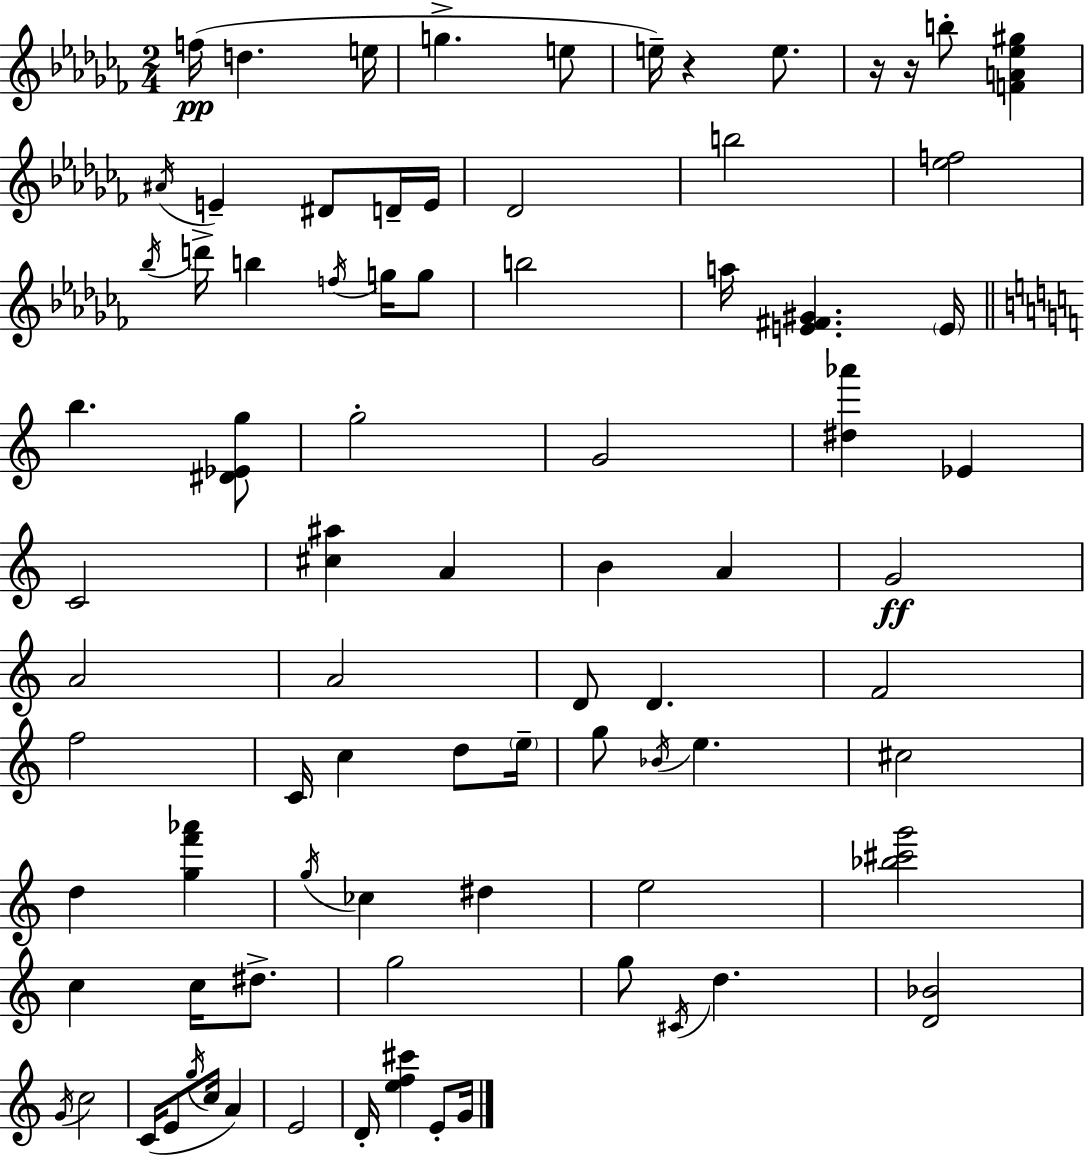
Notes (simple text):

F5/s D5/q. E5/s G5/q. E5/e E5/s R/q E5/e. R/s R/s B5/e [F4,A4,Eb5,G#5]/q {A#4/s} E4/q D#4/e D4/s E4/s Db4/h B5/h [Eb5,F5]/h {Bb5/s} D6/s B5/q {F5/s} G5/s G5/e B5/h A5/s [E4,F#4,G#4]/q. E4/s B5/q. [D#4,Eb4,G5]/e G5/h G4/h [D#5,Ab6]/q Eb4/q C4/h [C#5,A#5]/q A4/q B4/q A4/q G4/h A4/h A4/h D4/e D4/q. F4/h F5/h C4/s C5/q D5/e E5/s G5/e {Bb4/s} E5/q. C#5/h D5/q [G5,F6,Ab6]/q {G5/s} Cb5/q D#5/q E5/h [Bb5,C#6,G6]/h C5/q C5/s D#5/e. G5/h G5/e {C#4/s} D5/q. [D4,Bb4]/h {G4/s} C5/h C4/s E4/e {G5/s} C5/s A4/q E4/h D4/s [E5,F5,C#6]/q E4/e G4/s